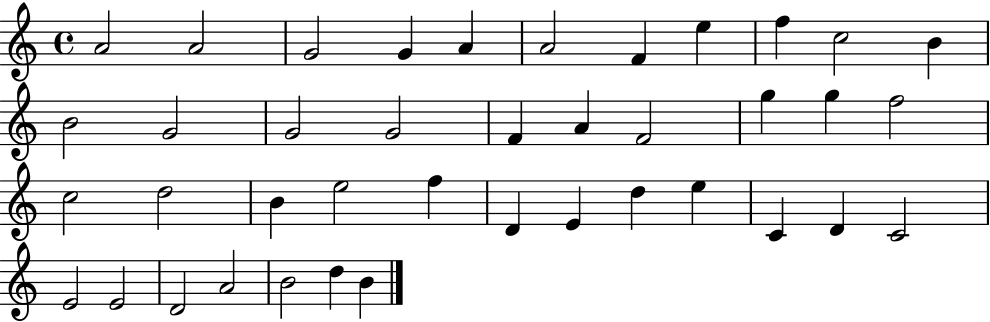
{
  \clef treble
  \time 4/4
  \defaultTimeSignature
  \key c \major
  a'2 a'2 | g'2 g'4 a'4 | a'2 f'4 e''4 | f''4 c''2 b'4 | \break b'2 g'2 | g'2 g'2 | f'4 a'4 f'2 | g''4 g''4 f''2 | \break c''2 d''2 | b'4 e''2 f''4 | d'4 e'4 d''4 e''4 | c'4 d'4 c'2 | \break e'2 e'2 | d'2 a'2 | b'2 d''4 b'4 | \bar "|."
}